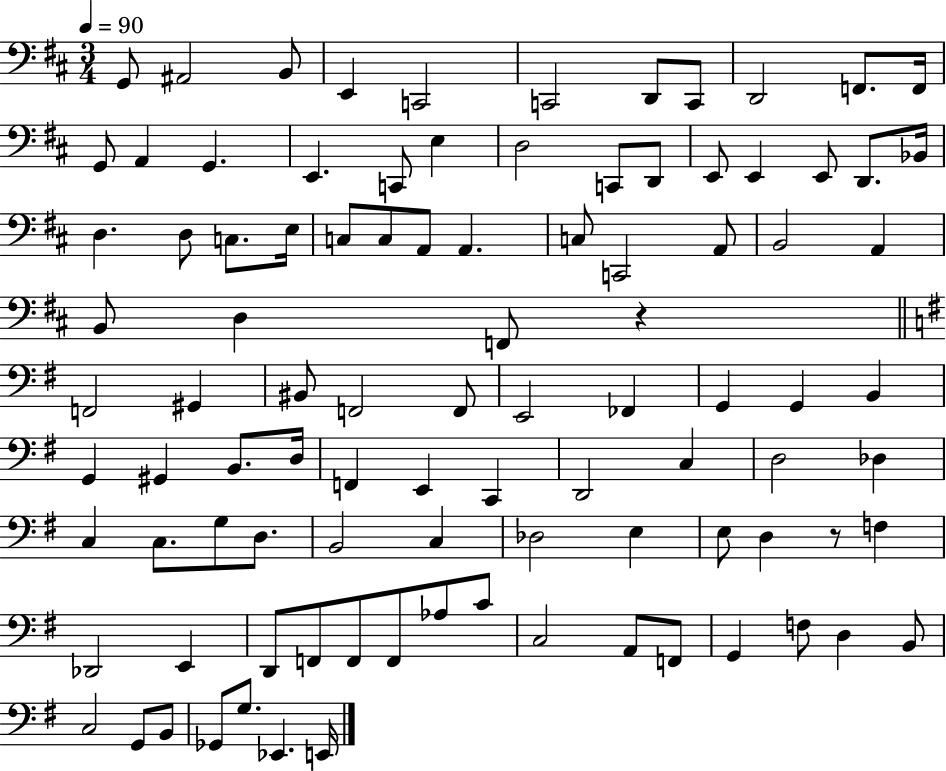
X:1
T:
M:3/4
L:1/8
Q:1/4=90
K:D clef=bass
G,, ^A,,4 B,, | E,,2 =C,,4 | =C,,4 D,, =C,, | D,,4 =F,,3/2 =F,,/2 |
G,, A,,2 G,,3 | E,,3 =C,, E,2 | D,4 =C,, D,, | E,, E,,2 E,, D,,3/2 _B,,/2 |
D,3 D, =C,3/2 E,/2 | =C, =C, A,, A,,3 | =C, =C,,4 A,, | B,,4 A,,2 |
B,, D,2 =F,, z2 ||
K:G clef=bass
=F,,4 ^G,,2 | ^B,, =F,,4 =F,, | E,,4 _F,,2 | G,,2 G,,2 B,,2 |
G,,2 ^G,,2 B,,3/2 D,/2 | =F,,2 E,,2 C,,2 | D,,4 C,2 | D,4 _D,2 |
C,2 C,3/2 G, D,3/2 | B,,4 C,2 | _D,4 E,2 | E, D,2 z =F,2 |
_D,,4 E,,2 | D,, =F,, =F,, =F,, _A, C | C,4 A,, =F,, | G,,2 =F, D,2 B,, |
C,4 G,, B,, | _G,, =G,3/2 _E,,3 =E,,/2 |]